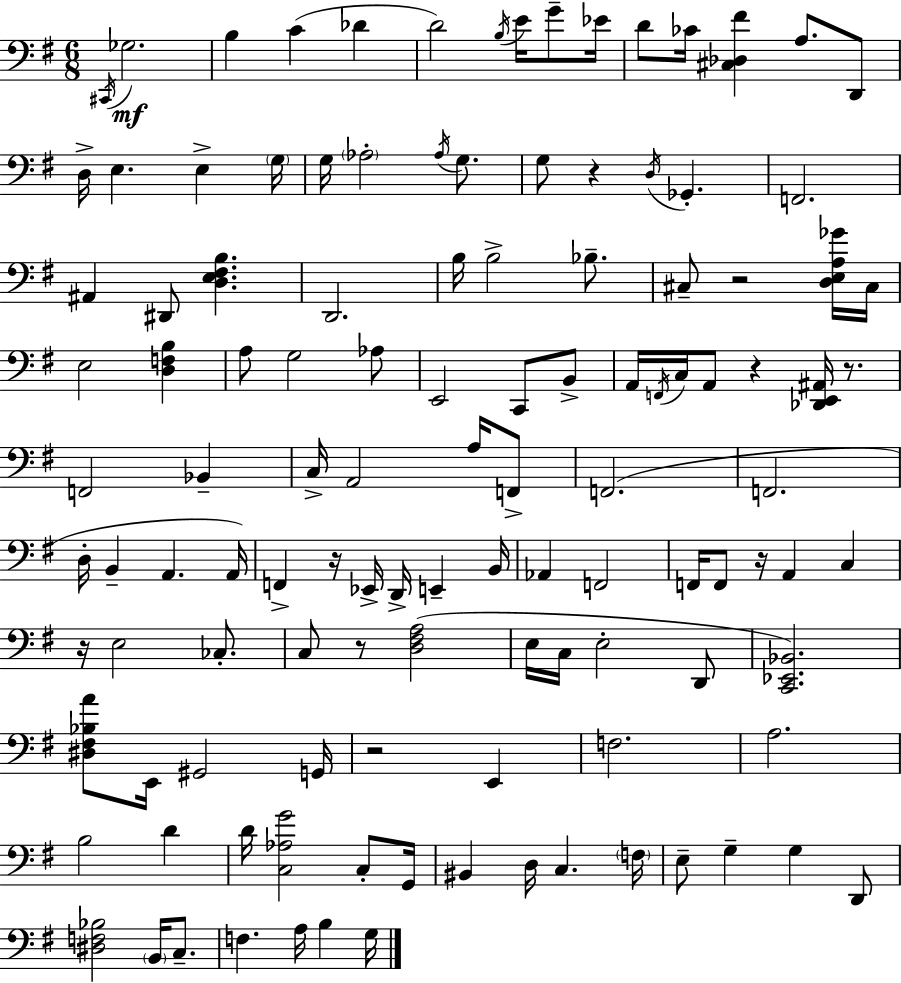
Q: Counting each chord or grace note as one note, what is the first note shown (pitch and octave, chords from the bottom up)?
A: C#2